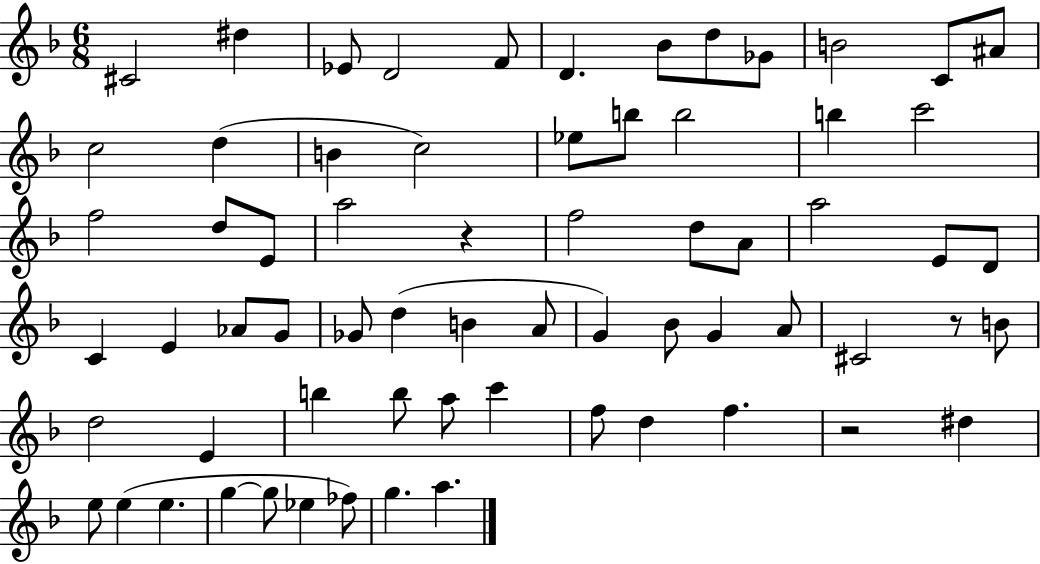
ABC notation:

X:1
T:
M:6/8
L:1/8
K:F
^C4 ^d2 | _E D4 F | D3 B d _G | =B4 C ^A |
c4 (d2 | =B2 c4) | _e =b =b4 | =b2 c'4 |
f4 d E | a4 z2 | f4 d A | a4 E D |
C2 E2 _A G | _G (d2 =B2 A | G2) B G2 A | ^C4 z =B |
d4 E2 | =b2 =b a c'2 | f d2 f3 | z4 ^d2 |
e (e2 e3 | g2- g _e2 _f) | g3 a3 |]